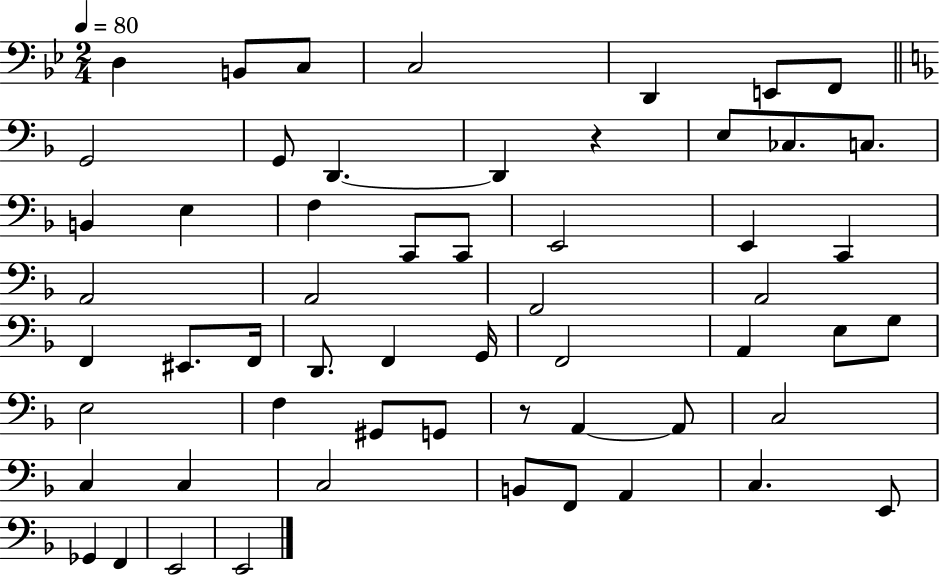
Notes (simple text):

D3/q B2/e C3/e C3/h D2/q E2/e F2/e G2/h G2/e D2/q. D2/q R/q E3/e Cb3/e. C3/e. B2/q E3/q F3/q C2/e C2/e E2/h E2/q C2/q A2/h A2/h F2/h A2/h F2/q E#2/e. F2/s D2/e. F2/q G2/s F2/h A2/q E3/e G3/e E3/h F3/q G#2/e G2/e R/e A2/q A2/e C3/h C3/q C3/q C3/h B2/e F2/e A2/q C3/q. E2/e Gb2/q F2/q E2/h E2/h